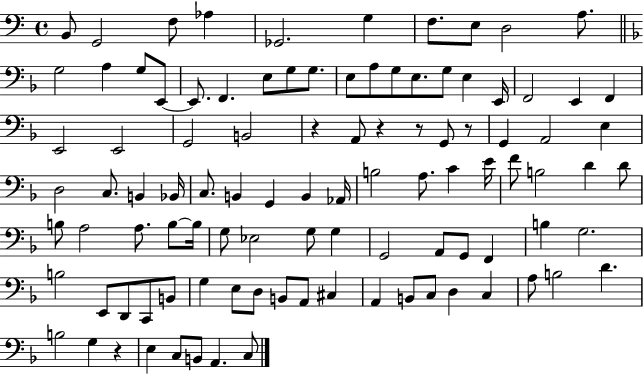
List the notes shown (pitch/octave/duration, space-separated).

B2/e G2/h F3/e Ab3/q Gb2/h. G3/q F3/e. E3/e D3/h A3/e. G3/h A3/q G3/e E2/e E2/e. F2/q. E3/e G3/e G3/e. E3/e A3/e G3/e E3/e. G3/e E3/q E2/s F2/h E2/q F2/q E2/h E2/h G2/h B2/h R/q A2/e R/q R/e G2/e R/e G2/q A2/h E3/q D3/h C3/e. B2/q Bb2/s C3/e. B2/q G2/q B2/q Ab2/s B3/h A3/e. C4/q E4/s F4/e B3/h D4/q D4/e B3/e A3/h A3/e. B3/e B3/s G3/e Eb3/h G3/e G3/q G2/h A2/e G2/e F2/q B3/q G3/h. B3/h E2/e D2/e C2/e B2/e G3/q E3/e D3/e B2/e A2/e C#3/q A2/q B2/e C3/e D3/q C3/q A3/e B3/h D4/q. B3/h G3/q R/q E3/q C3/e B2/e A2/q. C3/e